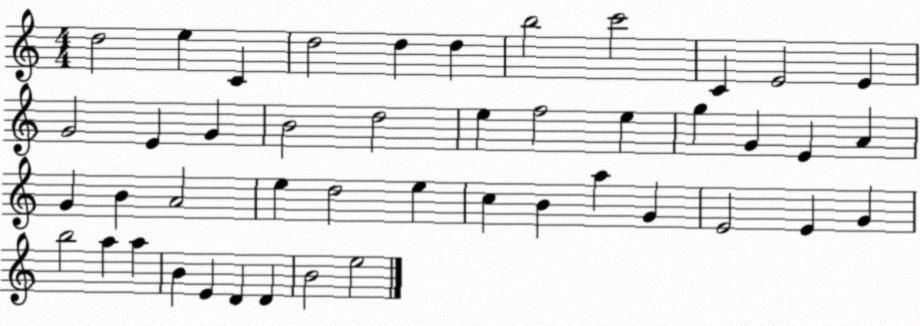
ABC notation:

X:1
T:
M:4/4
L:1/8
K:C
d4 e2 C2 | d4 d2 d2 | b4 c'4 | C2 E4 E2 |
G4 E2 G2 | B4 d4 | e2 f4 e2 | g2 G2 E2 A2 |
G2 B2 A4 | e2 d4 e2 | c2 B2 a2 G2 | E4 E2 G2 |
b4 a2 a2 | B2 E2 D2 D2 | B4 e4 |]